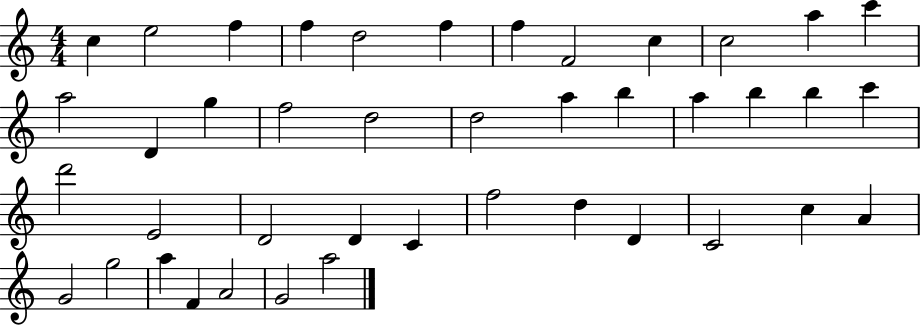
{
  \clef treble
  \numericTimeSignature
  \time 4/4
  \key c \major
  c''4 e''2 f''4 | f''4 d''2 f''4 | f''4 f'2 c''4 | c''2 a''4 c'''4 | \break a''2 d'4 g''4 | f''2 d''2 | d''2 a''4 b''4 | a''4 b''4 b''4 c'''4 | \break d'''2 e'2 | d'2 d'4 c'4 | f''2 d''4 d'4 | c'2 c''4 a'4 | \break g'2 g''2 | a''4 f'4 a'2 | g'2 a''2 | \bar "|."
}